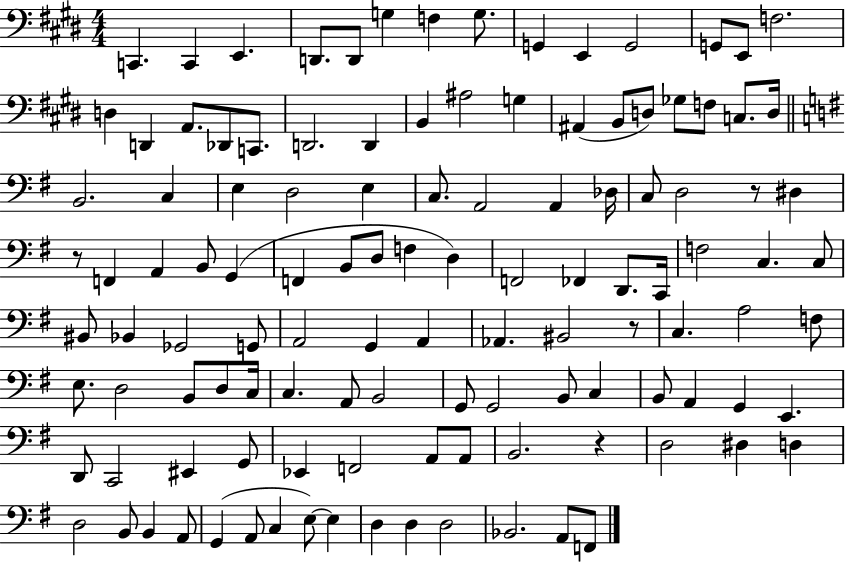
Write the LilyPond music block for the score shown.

{
  \clef bass
  \numericTimeSignature
  \time 4/4
  \key e \major
  c,4. c,4 e,4. | d,8. d,8 g4 f4 g8. | g,4 e,4 g,2 | g,8 e,8 f2. | \break d4 d,4 a,8. des,8 c,8. | d,2. d,4 | b,4 ais2 g4 | ais,4( b,8 d8) ges8 f8 c8. d16 | \break \bar "||" \break \key g \major b,2. c4 | e4 d2 e4 | c8. a,2 a,4 des16 | c8 d2 r8 dis4 | \break r8 f,4 a,4 b,8 g,4( | f,4 b,8 d8 f4 d4) | f,2 fes,4 d,8. c,16 | f2 c4. c8 | \break bis,8 bes,4 ges,2 g,8 | a,2 g,4 a,4 | aes,4. bis,2 r8 | c4. a2 f8 | \break e8. d2 b,8 d8 c16 | c4. a,8 b,2 | g,8 g,2 b,8 c4 | b,8 a,4 g,4 e,4. | \break d,8 c,2 eis,4 g,8 | ees,4 f,2 a,8 a,8 | b,2. r4 | d2 dis4 d4 | \break d2 b,8 b,4 a,8 | g,4( a,8 c4 e8~) e4 | d4 d4 d2 | bes,2. a,8 f,8 | \break \bar "|."
}